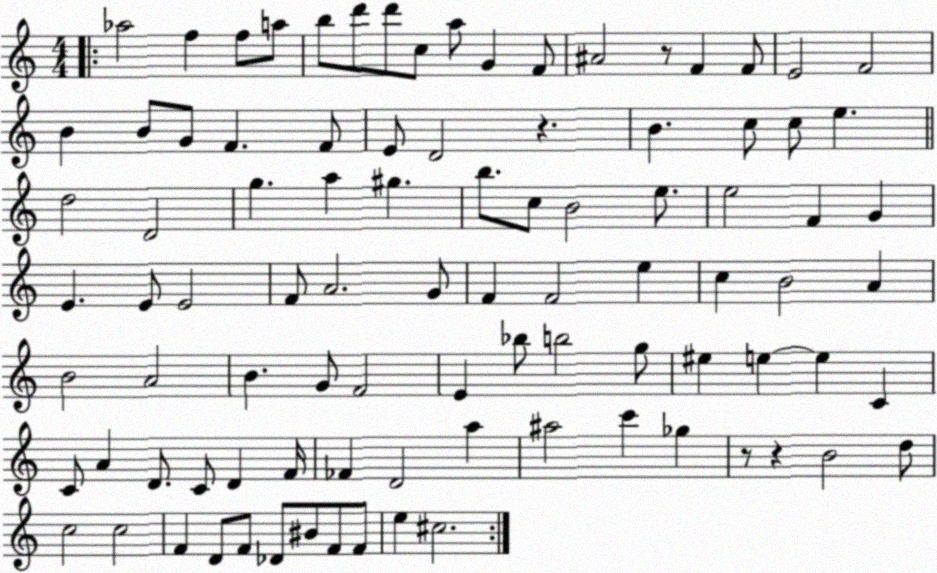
X:1
T:
M:4/4
L:1/8
K:C
|: _a4 f2 f =a | b d' d' c a G2 F | ^A4 z F2 F | E4 F4 |
B2 B G F3 F | E D4 z3 | B3 c c e3 ||
K:C
d4 D4 | g3 a2 ^g3 | b3/2 c B4 e3/2 | e4 F2 G2 |
E3 E E4 | F A6 G | F2 F4 e2 | c2 B4 A2 |
B4 A4 | B3 G F4 | E2 _b =b4 g | ^e2 =e2- =e2 C2 |
C A2 D3/2 C D2 F/2 | _F2 D4 a2 | ^a4 c'2 _g2 | z z2 B4 d |
c4 c4 | F2 D F _D ^B F F | e2 ^c6 :|